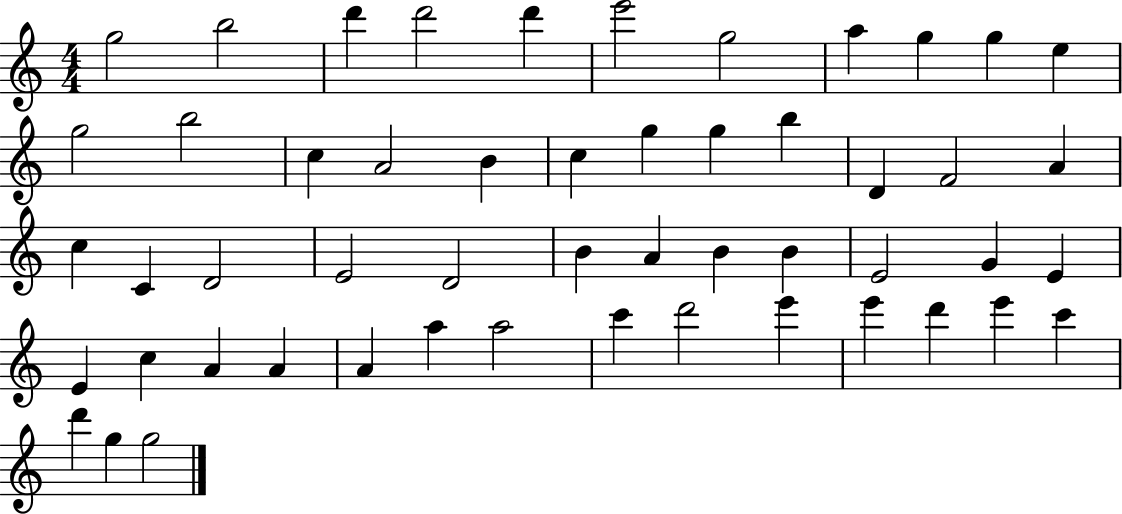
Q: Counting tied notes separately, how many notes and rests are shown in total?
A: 52